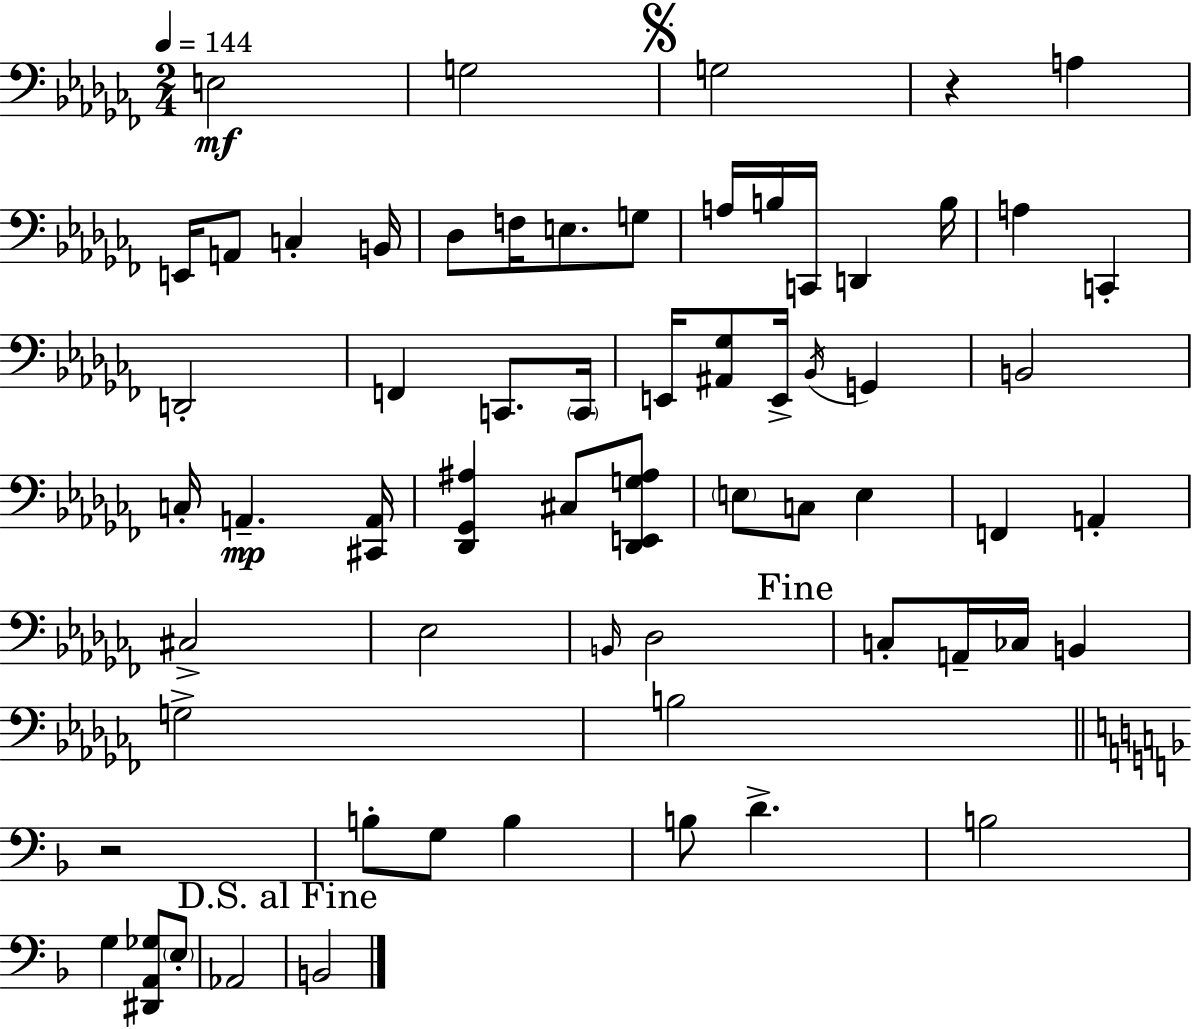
X:1
T:
M:2/4
L:1/8
Q:1/4=144
K:Abm clef=bass
!mf!=E,4 | =G,4 !segno!| =G,4 | z2 =A,2 |
=E,,/2 =A,, .=C,2 =B,,/2 | D, =F,/2 =E,3/2 =G, | =A,/2 =B,/2 =C,,/2 =D,,2 =B,/2 | =A,2 .=C,,2 |
.=D,,4 | =F,,2 =C,,3/2 =C,,/2 | =E,,/2 [^A,,G,] !accent!=E,,/2 {/B,,/2} =G,,2 | =B,,4 |
.=C,/2 !mp!!tenuto!=A,,3 [^C,,=A,,]/2 | [D,,G,,^A,]2 ^C, [D,,=E,,=G,^A,] | =E, =C, =E,2 | =F,,2 .=A,,2 |
!accent!^C,4 | E,4 | {=B,,/2} D,4 "^Fine"| .=C, !tenuto!=A,,/2 _C,/2 =B,,2 |
!accent!=G,4 | =B,4 ||
K:F clef=bass
z4 | .=B, G, =B,2 | =B, !accent!D3 | =B,4 |
G,2 [^D,,A,,_G,] .E, | _A,,4 | =B,,4 "^D.S. al Fine"|]